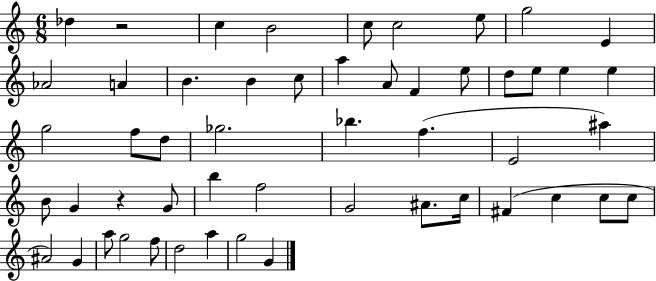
Db5/q R/h C5/q B4/h C5/e C5/h E5/e G5/h E4/q Ab4/h A4/q B4/q. B4/q C5/e A5/q A4/e F4/q E5/e D5/e E5/e E5/q E5/q G5/h F5/e D5/e Gb5/h. Bb5/q. F5/q. E4/h A#5/q B4/e G4/q R/q G4/e B5/q F5/h G4/h A#4/e. C5/s F#4/q C5/q C5/e C5/e A#4/h G4/q A5/e G5/h F5/e D5/h A5/q G5/h G4/q